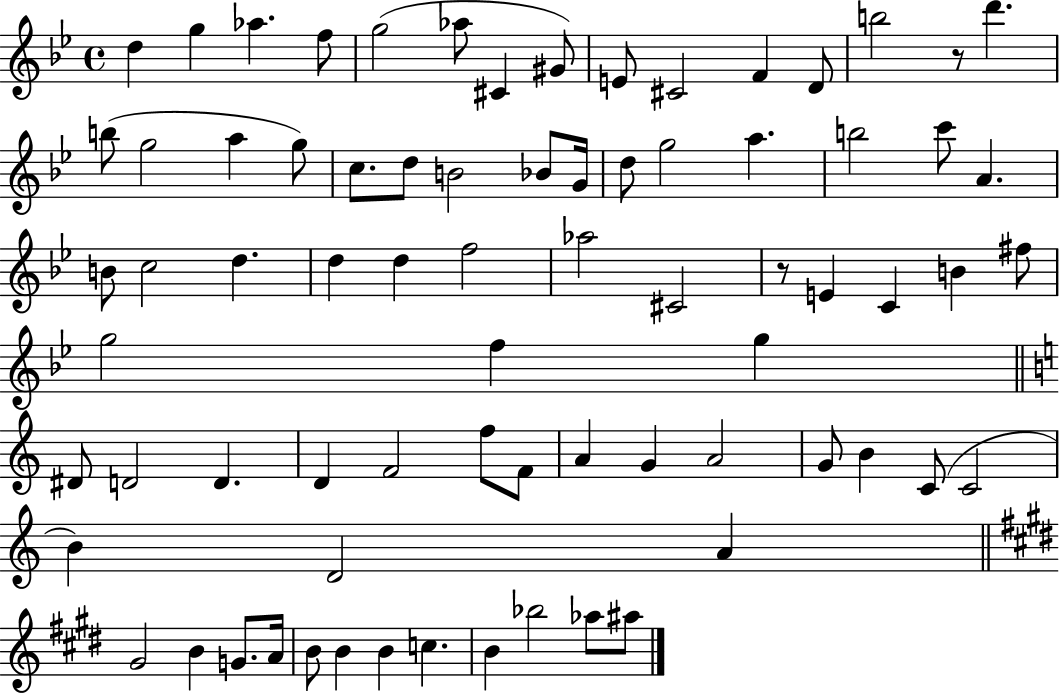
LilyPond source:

{
  \clef treble
  \time 4/4
  \defaultTimeSignature
  \key bes \major
  d''4 g''4 aes''4. f''8 | g''2( aes''8 cis'4 gis'8) | e'8 cis'2 f'4 d'8 | b''2 r8 d'''4. | \break b''8( g''2 a''4 g''8) | c''8. d''8 b'2 bes'8 g'16 | d''8 g''2 a''4. | b''2 c'''8 a'4. | \break b'8 c''2 d''4. | d''4 d''4 f''2 | aes''2 cis'2 | r8 e'4 c'4 b'4 fis''8 | \break g''2 f''4 g''4 | \bar "||" \break \key c \major dis'8 d'2 d'4. | d'4 f'2 f''8 f'8 | a'4 g'4 a'2 | g'8 b'4 c'8( c'2 | \break b'4) d'2 a'4 | \bar "||" \break \key e \major gis'2 b'4 g'8. a'16 | b'8 b'4 b'4 c''4. | b'4 bes''2 aes''8 ais''8 | \bar "|."
}